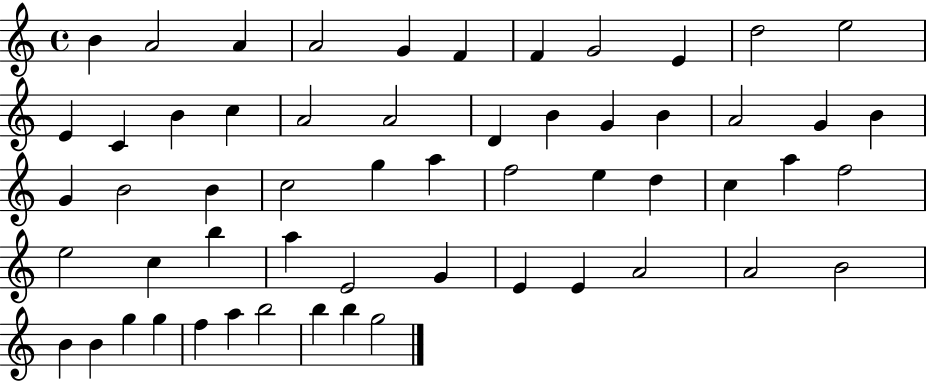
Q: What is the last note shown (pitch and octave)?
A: G5